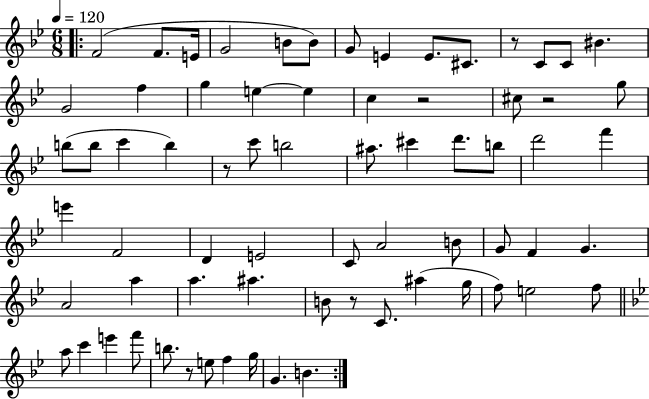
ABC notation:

X:1
T:
M:6/8
L:1/8
Q:1/4=120
K:Bb
|: (F4 F3/2 =E/2 | G4 =B =B) | G =E2 =E3/2 ^C3/2 | z C C ^B3 |
G4 f2 | g2 =e2- =e2 | c2 z4 | ^c z4 g |
(=b =b c'2 =b2) | z c' =b4 | ^a3/2 ^c'2 d'3/2 =b | d'4 f'2 |
=e'2 F4 | D2 =E4 | C A4 =B | G F2 G3 |
A4 a2 | a3 ^a3 | =B z C3/2 (^a2 g/2 | f) =e4 f ||
K:Bb
a c'2 =e'2 f' | =b3/2 z =e f2 g/2 | G3 =B3 :|